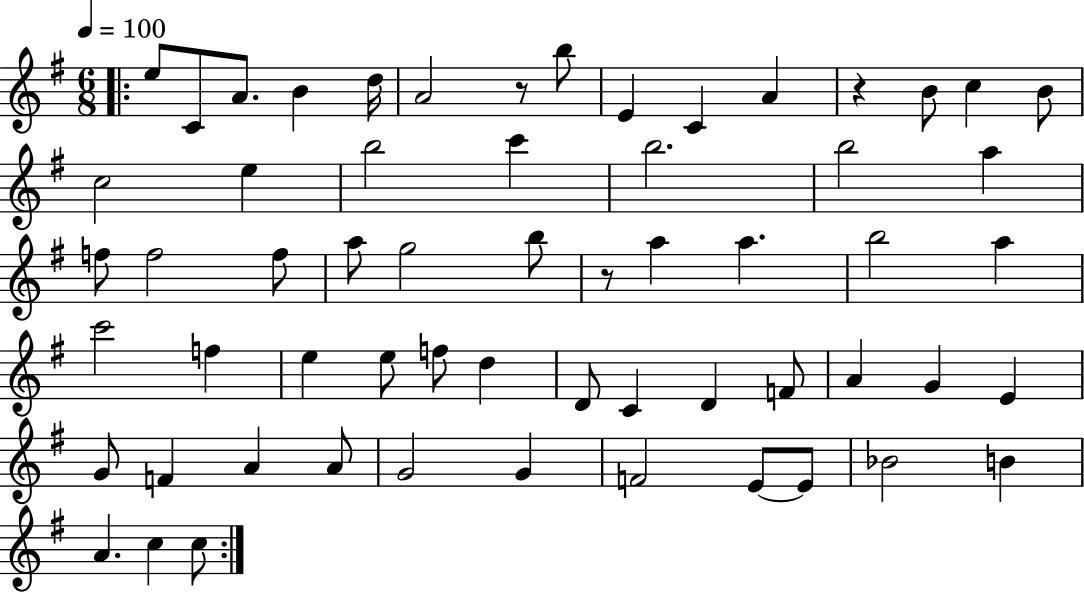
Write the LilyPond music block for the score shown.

{
  \clef treble
  \numericTimeSignature
  \time 6/8
  \key g \major
  \tempo 4 = 100
  \repeat volta 2 { \bar ".|:" e''8 c'8 a'8. b'4 d''16 | a'2 r8 b''8 | e'4 c'4 a'4 | r4 b'8 c''4 b'8 | \break c''2 e''4 | b''2 c'''4 | b''2. | b''2 a''4 | \break f''8 f''2 f''8 | a''8 g''2 b''8 | r8 a''4 a''4. | b''2 a''4 | \break c'''2 f''4 | e''4 e''8 f''8 d''4 | d'8 c'4 d'4 f'8 | a'4 g'4 e'4 | \break g'8 f'4 a'4 a'8 | g'2 g'4 | f'2 e'8~ e'8 | bes'2 b'4 | \break a'4. c''4 c''8 | }
}